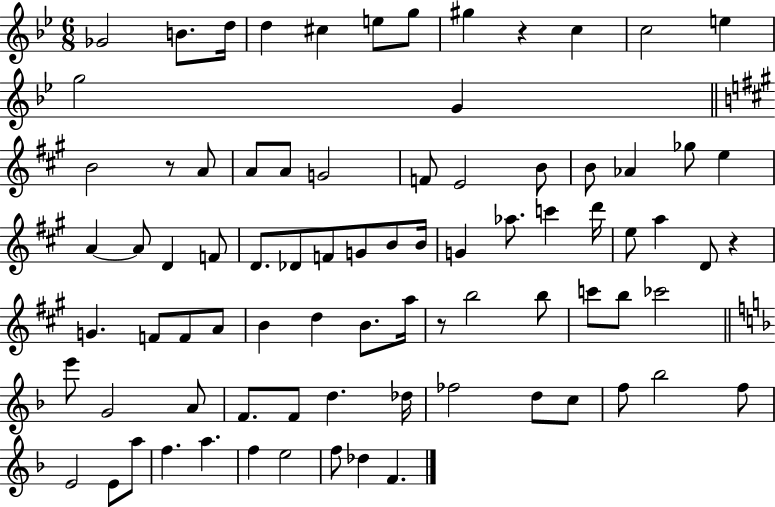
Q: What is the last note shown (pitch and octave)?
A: F4